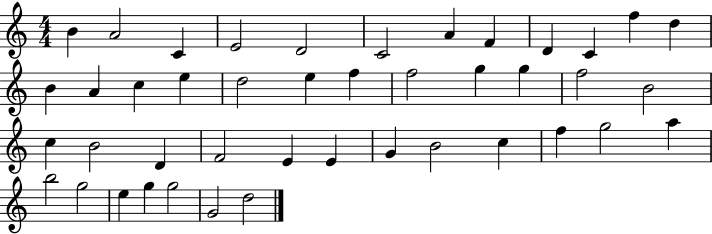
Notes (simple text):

B4/q A4/h C4/q E4/h D4/h C4/h A4/q F4/q D4/q C4/q F5/q D5/q B4/q A4/q C5/q E5/q D5/h E5/q F5/q F5/h G5/q G5/q F5/h B4/h C5/q B4/h D4/q F4/h E4/q E4/q G4/q B4/h C5/q F5/q G5/h A5/q B5/h G5/h E5/q G5/q G5/h G4/h D5/h